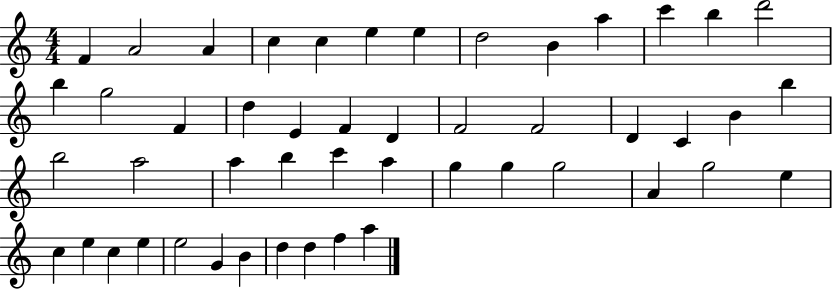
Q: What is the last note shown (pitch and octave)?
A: A5